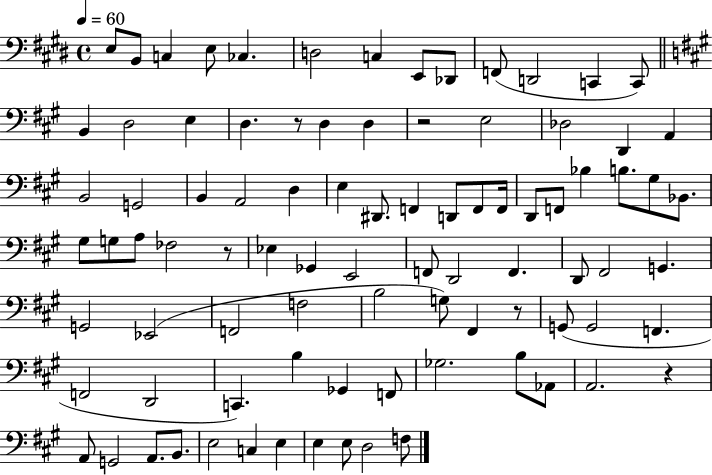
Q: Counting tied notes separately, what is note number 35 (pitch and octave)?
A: D2